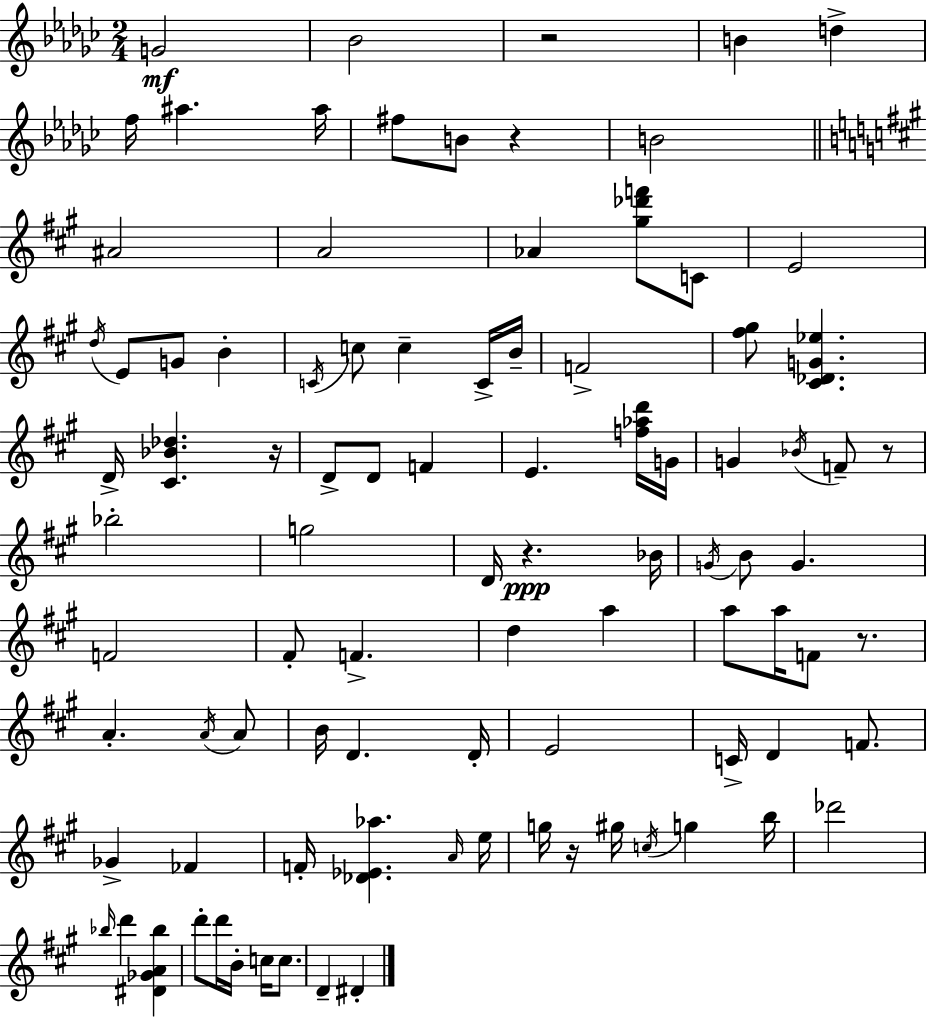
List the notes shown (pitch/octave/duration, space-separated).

G4/h Bb4/h R/h B4/q D5/q F5/s A#5/q. A#5/s F#5/e B4/e R/q B4/h A#4/h A4/h Ab4/q [G#5,Db6,F6]/e C4/e E4/h {D5/s} E4/e G4/e B4/q {C4/s} C5/e C5/q C4/s B4/s F4/h [F#5,G#5]/e [C#4,Db4,G4,Eb5]/q. D4/s [C#4,Bb4,Db5]/q. R/s D4/e D4/e F4/q E4/q. [F5,Ab5,D6]/s G4/s G4/q {Bb4/s} F4/e R/e Bb5/h G5/h D4/s R/q. Bb4/s {G4/s} B4/e G4/q. F4/h F#4/e F4/q. D5/q A5/q A5/e A5/s F4/e R/e. A4/q. {A4/s} A4/e B4/s D4/q. D4/s E4/h C4/s D4/q F4/e. Gb4/q Fb4/q F4/s [Db4,Eb4,Ab5]/q. {A4/s} E5/s G5/s R/s G#5/s {C5/s} G5/q B5/s Db6/h {Bb5/s} D6/q [D#4,Gb4,A4,Bb5]/q D6/e D6/s B4/s C5/s C5/e. D4/q D#4/q